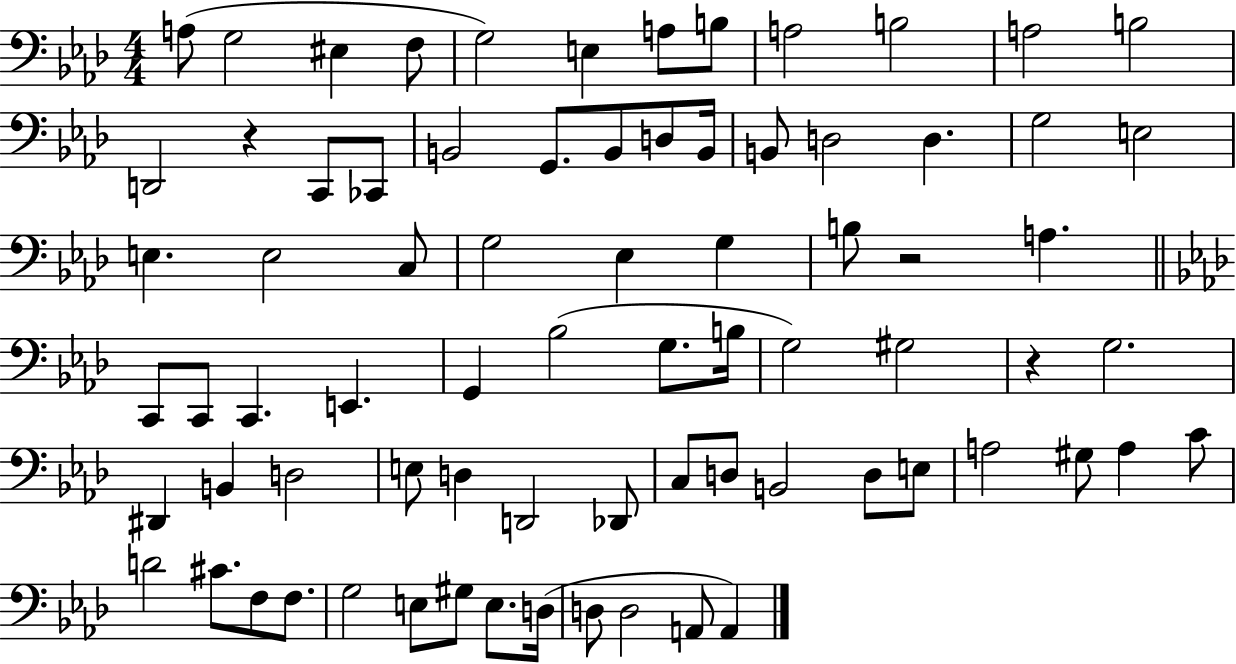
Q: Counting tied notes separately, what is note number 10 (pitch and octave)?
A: B3